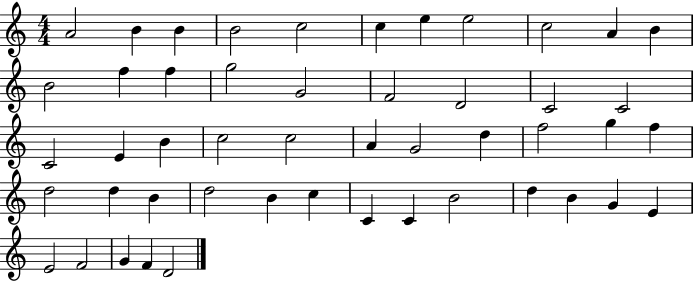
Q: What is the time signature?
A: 4/4